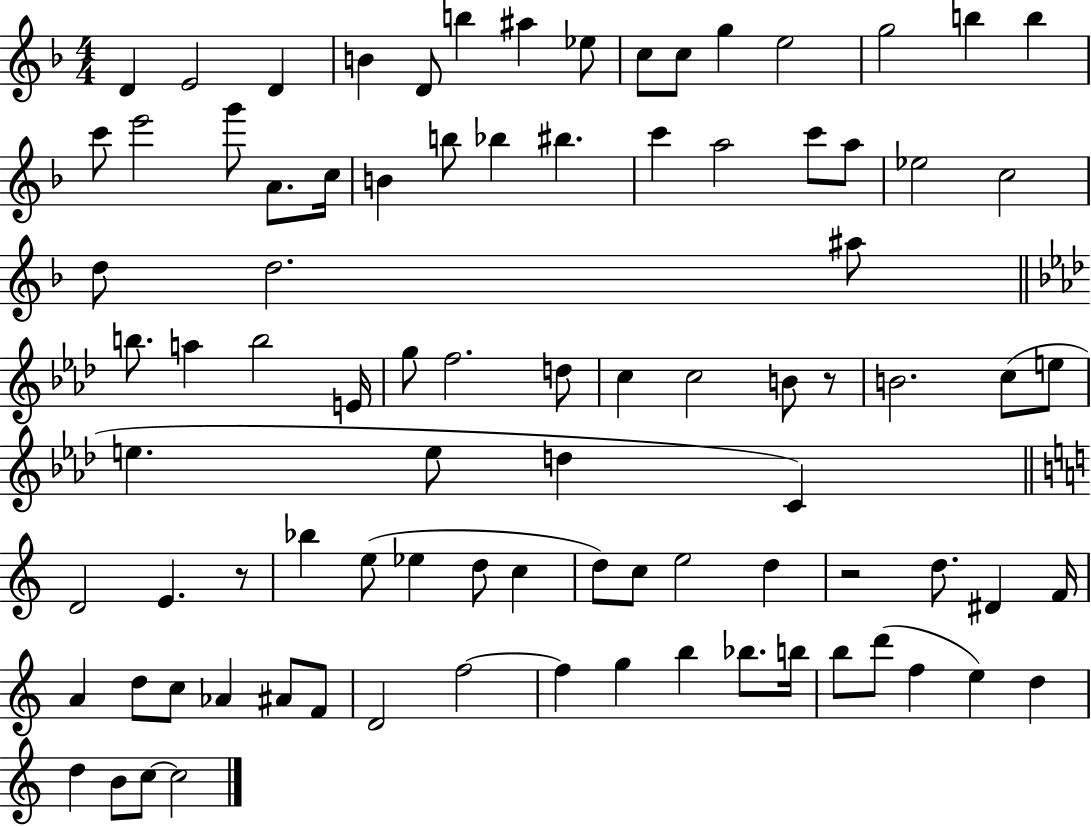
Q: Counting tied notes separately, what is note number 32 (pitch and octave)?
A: D5